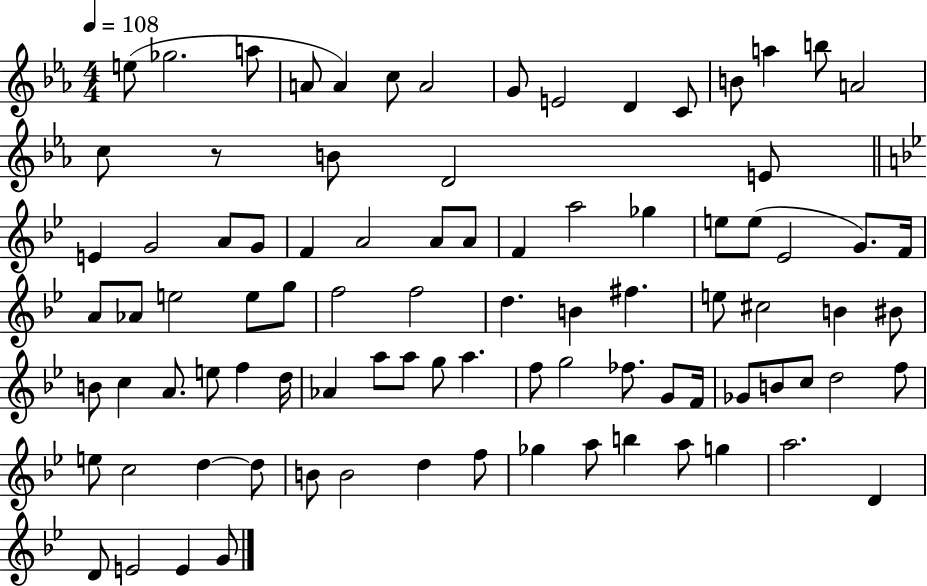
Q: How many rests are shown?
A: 1